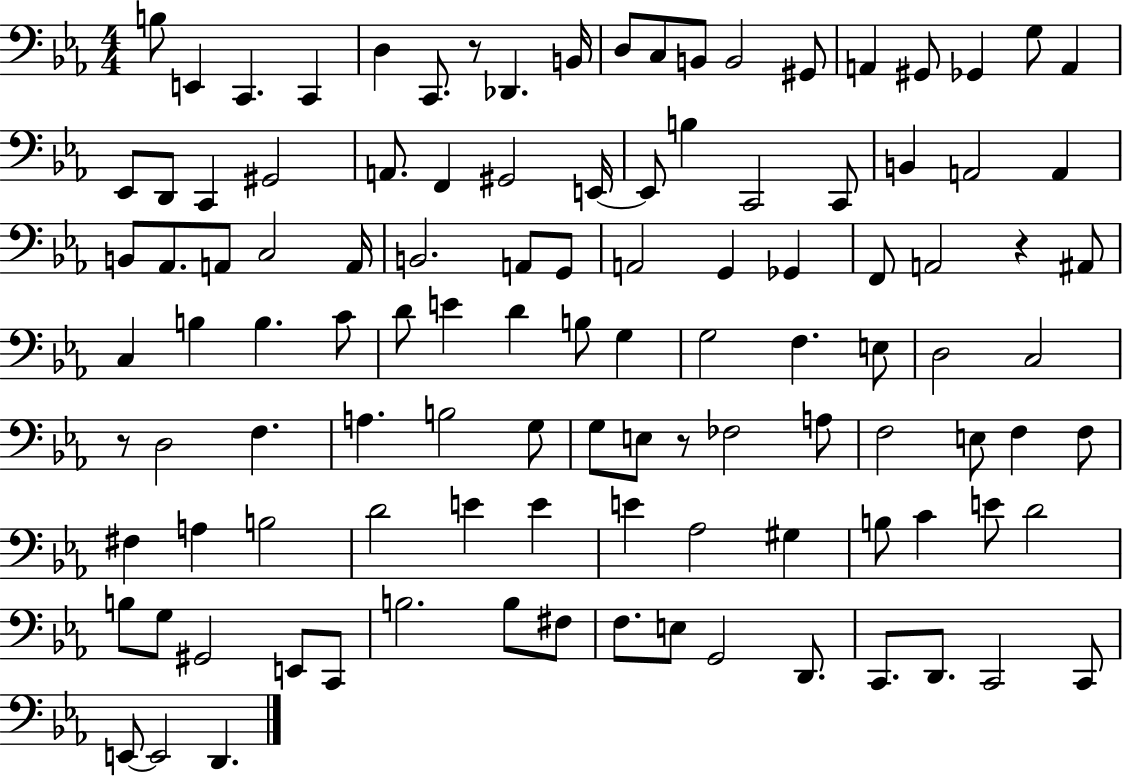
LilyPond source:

{
  \clef bass
  \numericTimeSignature
  \time 4/4
  \key ees \major
  b8 e,4 c,4. c,4 | d4 c,8. r8 des,4. b,16 | d8 c8 b,8 b,2 gis,8 | a,4 gis,8 ges,4 g8 a,4 | \break ees,8 d,8 c,4 gis,2 | a,8. f,4 gis,2 e,16~ | e,8 b4 c,2 c,8 | b,4 a,2 a,4 | \break b,8 aes,8. a,8 c2 a,16 | b,2. a,8 g,8 | a,2 g,4 ges,4 | f,8 a,2 r4 ais,8 | \break c4 b4 b4. c'8 | d'8 e'4 d'4 b8 g4 | g2 f4. e8 | d2 c2 | \break r8 d2 f4. | a4. b2 g8 | g8 e8 r8 fes2 a8 | f2 e8 f4 f8 | \break fis4 a4 b2 | d'2 e'4 e'4 | e'4 aes2 gis4 | b8 c'4 e'8 d'2 | \break b8 g8 gis,2 e,8 c,8 | b2. b8 fis8 | f8. e8 g,2 d,8. | c,8. d,8. c,2 c,8 | \break e,8~ e,2 d,4. | \bar "|."
}